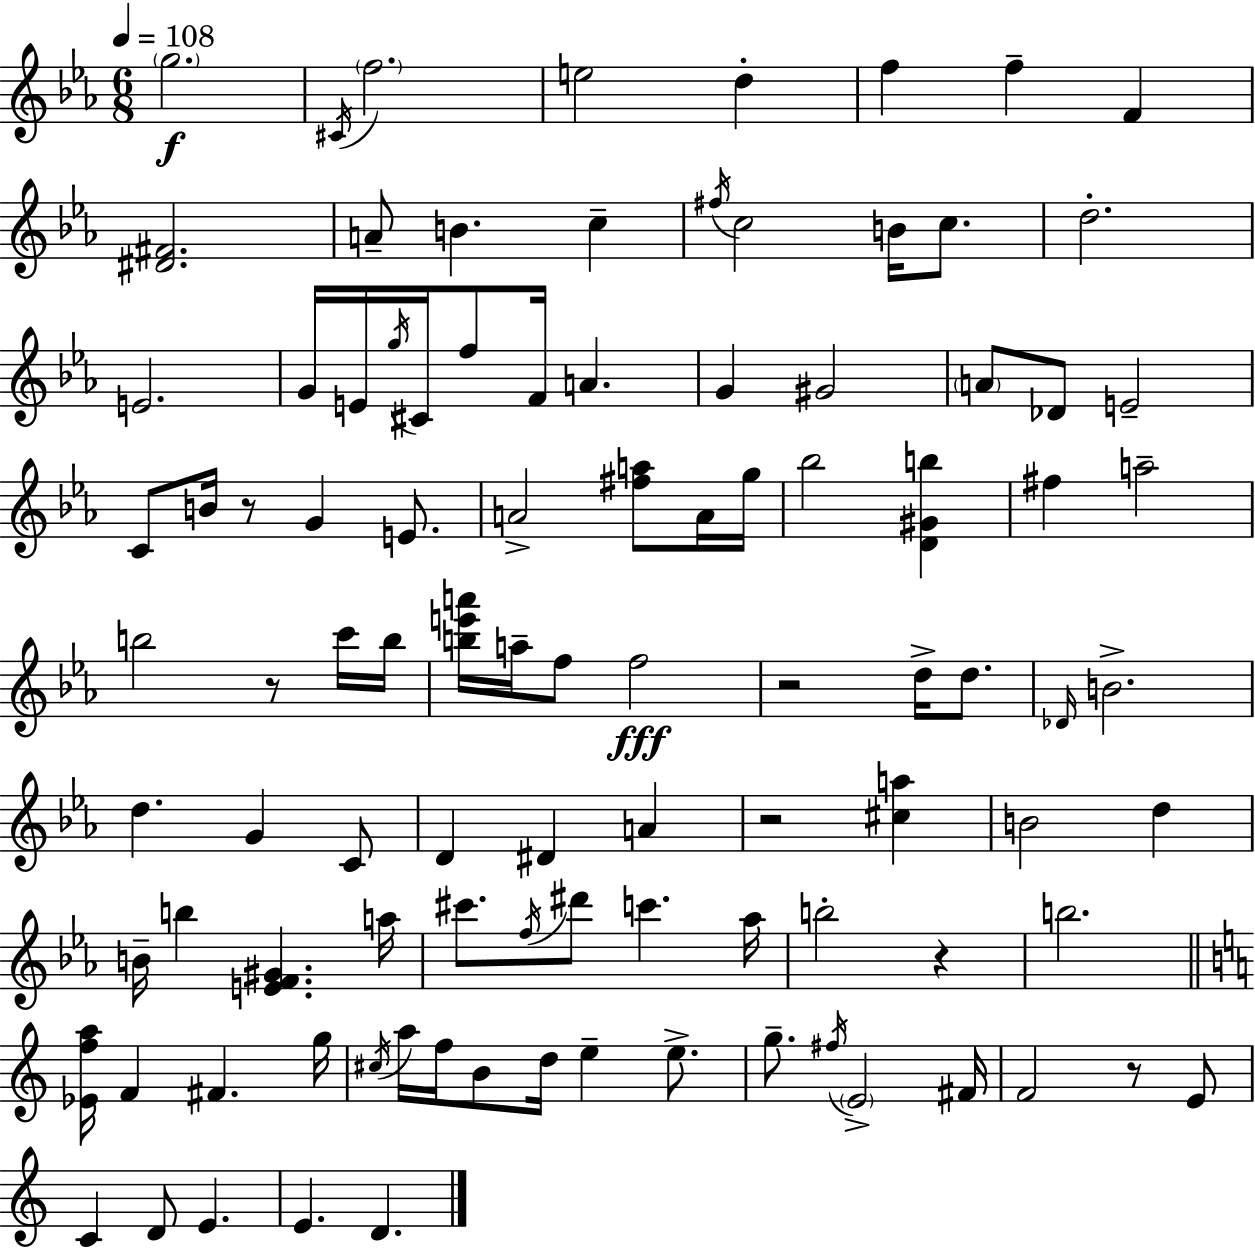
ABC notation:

X:1
T:
M:6/8
L:1/8
Q:1/4=108
K:Eb
!f!g6 | {/^C/2} f6 | =e4 .d2 | f2 !tenuto!f2 F2 |
[^D^F]6 | !tenuto!=A =B3 !tenuto!c2 | {/^f/2} c4 =B/2 c3/2 | .d6 |
=E6 | G/2 =E/2 {/g/2} ^C/2 f F/2 =A3 | G2 ^G4 | =A _D !tenuto!=E4 |
C =B/2 z G2 =E3/2 | !accent!=A4 [^f=a] =A/2 g/2 | b4 [D^G=b]2 | ^f2 !tenuto!=a4 |
=b4 z c'/2 =b/2 | [=b=e'=a']/2 !tenuto!=a/2 f !fff!f4 | z4 !accent!d/2 d3/2 | {_D/2} !accent!=B6 |
d3 G2 C | D2 ^D2 =A2 | z4 [^c=a]2 | =B4 d2 |
!tenuto!=B/2 =b2 [=EF^G]3 =a/2 | ^c'3/2 {/f/2} ^d' =c'3 a/2 | .=b4 z2 | =b6 ||
K:C
[_Efa]/2 F2 ^F3 g/2 | {/^c/2} a/2 f/2 B d/2 !tenuto!e2 !accent!e3/2 | !tenuto!g3/2 {/^f/2} !accent!E4 ^F/2 | F4 z E |
C2 D E3 | E3 D3 |]